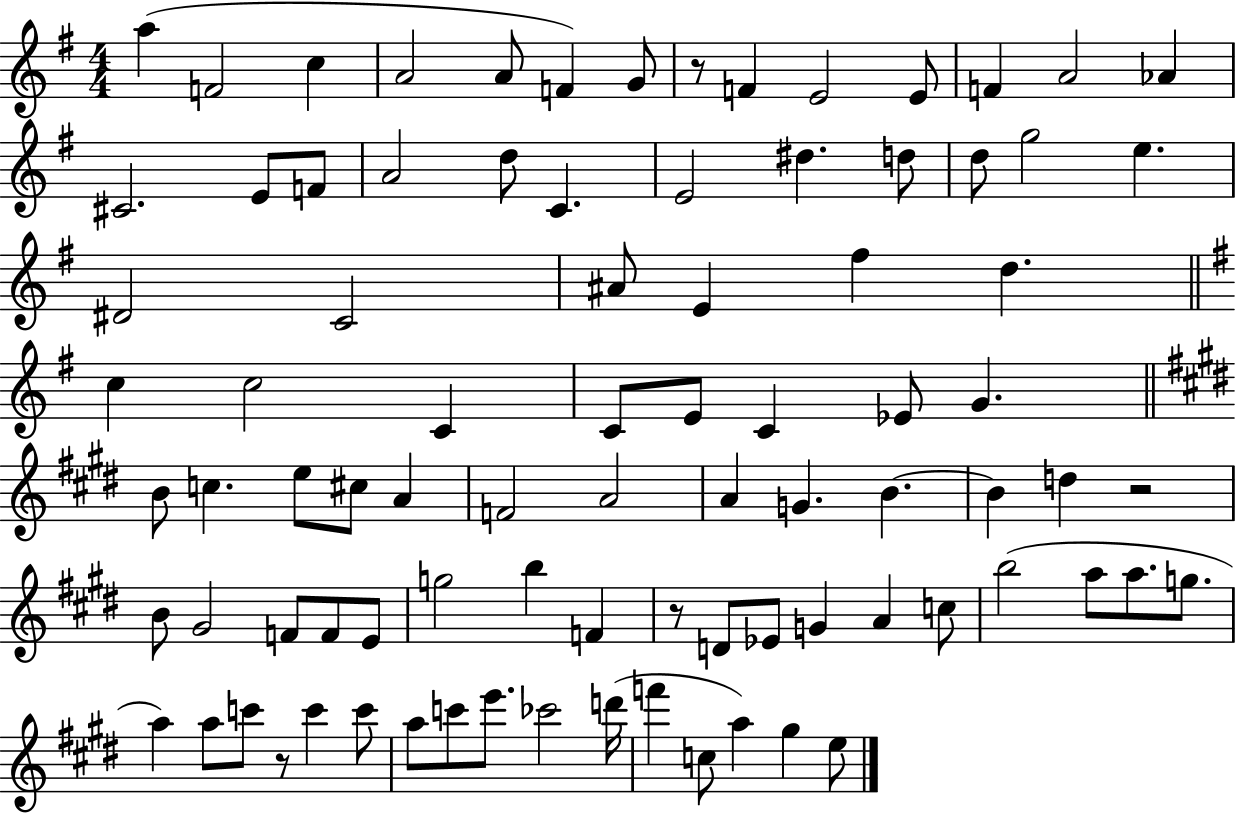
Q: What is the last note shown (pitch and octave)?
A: E5